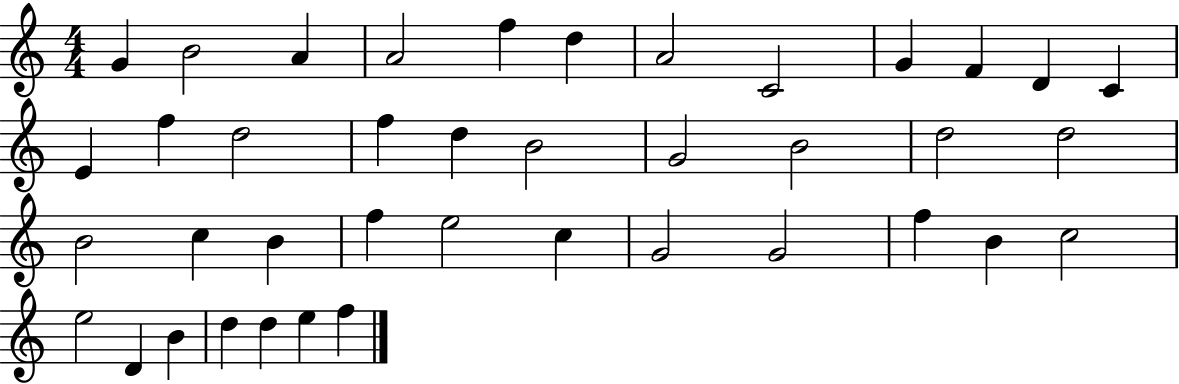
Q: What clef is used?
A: treble